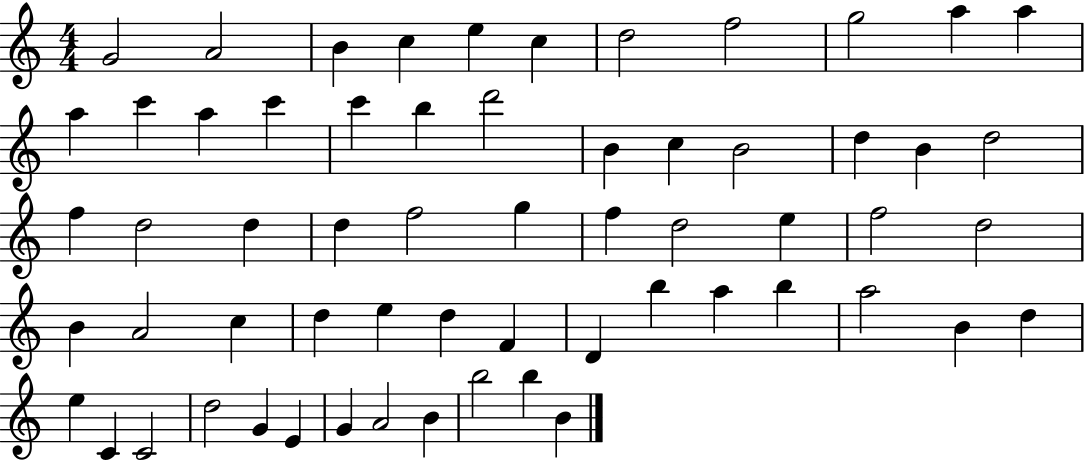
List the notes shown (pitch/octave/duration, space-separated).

G4/h A4/h B4/q C5/q E5/q C5/q D5/h F5/h G5/h A5/q A5/q A5/q C6/q A5/q C6/q C6/q B5/q D6/h B4/q C5/q B4/h D5/q B4/q D5/h F5/q D5/h D5/q D5/q F5/h G5/q F5/q D5/h E5/q F5/h D5/h B4/q A4/h C5/q D5/q E5/q D5/q F4/q D4/q B5/q A5/q B5/q A5/h B4/q D5/q E5/q C4/q C4/h D5/h G4/q E4/q G4/q A4/h B4/q B5/h B5/q B4/q